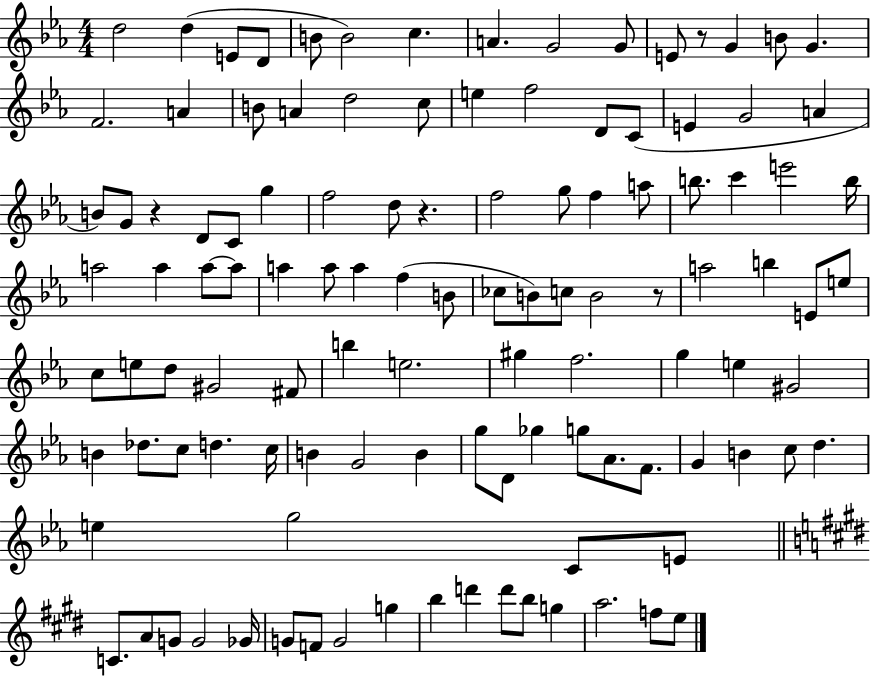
{
  \clef treble
  \numericTimeSignature
  \time 4/4
  \key ees \major
  d''2 d''4( e'8 d'8 | b'8 b'2) c''4. | a'4. g'2 g'8 | e'8 r8 g'4 b'8 g'4. | \break f'2. a'4 | b'8 a'4 d''2 c''8 | e''4 f''2 d'8 c'8( | e'4 g'2 a'4 | \break b'8) g'8 r4 d'8 c'8 g''4 | f''2 d''8 r4. | f''2 g''8 f''4 a''8 | b''8. c'''4 e'''2 b''16 | \break a''2 a''4 a''8~ a''8 | a''4 a''8 a''4 f''4( b'8 | ces''8 b'8) c''8 b'2 r8 | a''2 b''4 e'8 e''8 | \break c''8 e''8 d''8 gis'2 fis'8 | b''4 e''2. | gis''4 f''2. | g''4 e''4 gis'2 | \break b'4 des''8. c''8 d''4. c''16 | b'4 g'2 b'4 | g''8 d'8 ges''4 g''8 aes'8. f'8. | g'4 b'4 c''8 d''4. | \break e''4 g''2 c'8 e'8 | \bar "||" \break \key e \major c'8. a'8 g'8 g'2 ges'16 | g'8 f'8 g'2 g''4 | b''4 d'''4 d'''8 b''8 g''4 | a''2. f''8 e''8 | \break \bar "|."
}